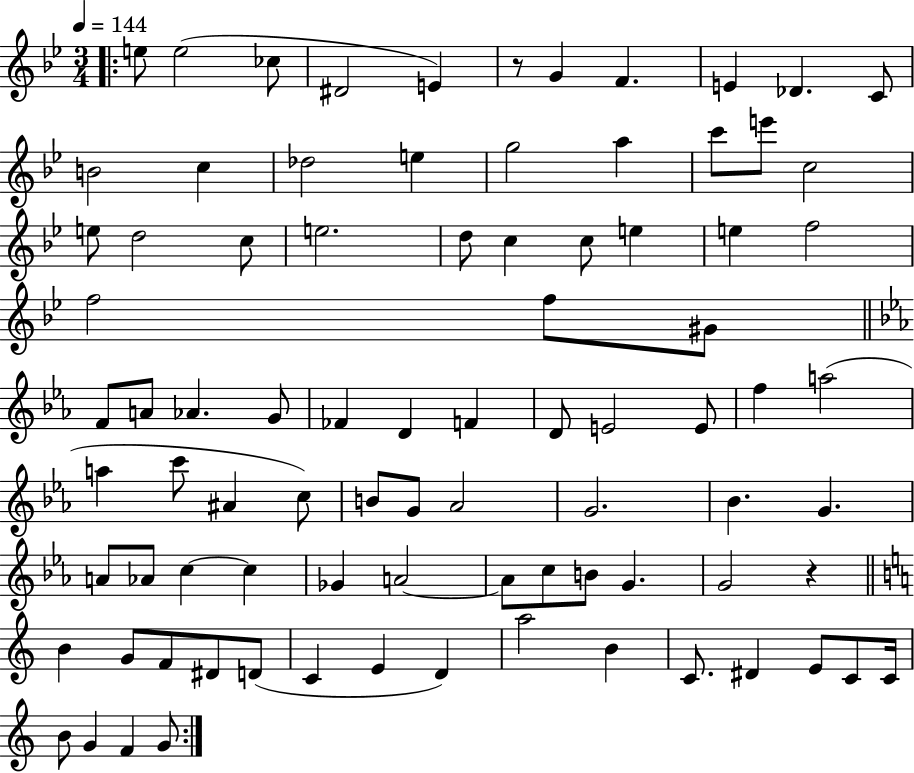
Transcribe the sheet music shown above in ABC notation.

X:1
T:
M:3/4
L:1/8
Q:1/4=144
K:Bb
|: =e (=e4 _c | ^D4 =E2) | z G2 F3 | =E2 _D3 C |
=B4 c2 | _d4 =e2 | g4 a2 | c' =e' c4 |
=e d4 c | =e6 | d c2 c =e2 | =e2 f4 |
f4 f ^G ||
K:Cm
F =A _A3 G | _F2 D2 =F2 | D =E4 =E | f2 (=a4 |
=a2 c' ^A2 c) | =B G A4 | G6 | B3 G3 |
=A _A c2- c2 | _G2 =A4- | =A c =B G3 | G4 z2 ||
K:C
B2 G F ^D (=D | C2 E2 D2) | a4 B2 | C3/2 ^D2 E C C/2 |
B G2 F2 G :|